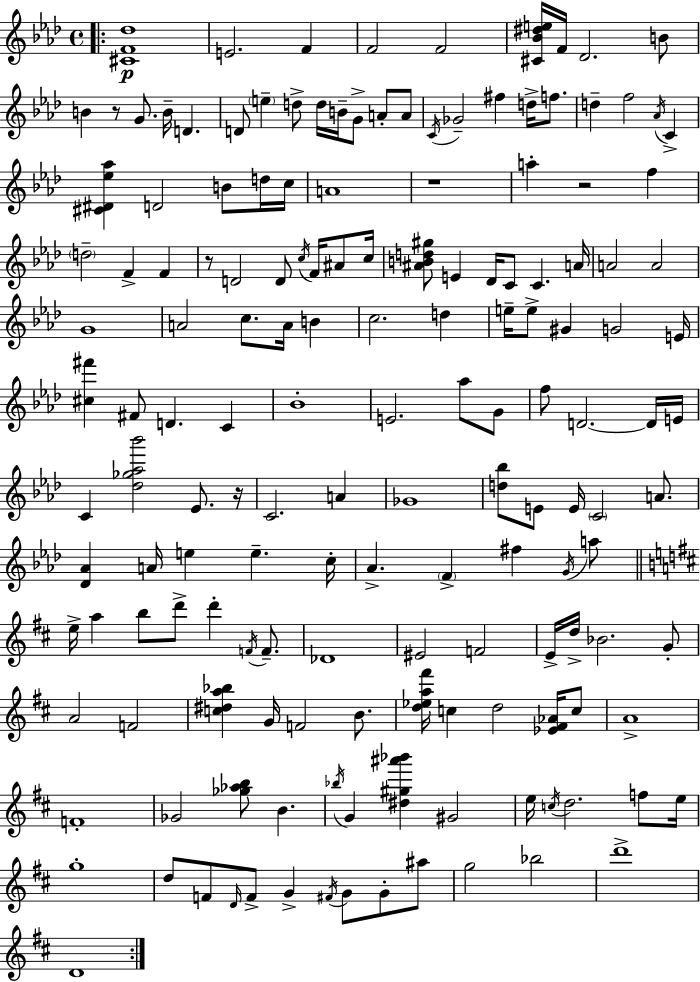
[C#4,F4,Db5]/w E4/h. F4/q F4/h F4/h [C#4,Bb4,D#5,E5]/s F4/s Db4/h. B4/e B4/q R/e G4/e. B4/s D4/q. D4/e E5/q D5/e D5/s B4/s G4/e A4/e A4/e {C4/s} Gb4/h F#5/q D5/s F5/e. D5/q F5/h {Ab4/s} C4/q [C#4,D#4,Eb5,Ab5]/q D4/h B4/e D5/s C5/s A4/w R/w A5/q R/h F5/q D5/h F4/q F4/q R/e D4/h D4/e {C5/s} F4/s A#4/e C5/s [A#4,B4,D5,G#5]/e E4/q Db4/s C4/e C4/q. A4/s A4/h A4/h G4/w A4/h C5/e. A4/s B4/q C5/h. D5/q E5/s E5/e G#4/q G4/h E4/s [C#5,F#6]/q F#4/e D4/q. C4/q Bb4/w E4/h. Ab5/e G4/e F5/e D4/h. D4/s E4/s C4/q [Db5,Gb5,Ab5,Bb6]/h Eb4/e. R/s C4/h. A4/q Gb4/w [D5,Bb5]/e E4/e E4/s C4/h A4/e. [Db4,Ab4]/q A4/s E5/q E5/q. C5/s Ab4/q. F4/q F#5/q {G4/s} A5/e E5/s A5/q B5/e D6/e D6/q {F4/s} F4/e. Db4/w E#4/h F4/h E4/s D5/s Bb4/h. G4/e A4/h F4/h [C5,D#5,A5,Bb5]/q G4/s F4/h B4/e. [D5,Eb5,A5,F#6]/s C5/q D5/h [Eb4,F#4,Ab4]/s C5/e A4/w F4/w Gb4/h [Gb5,Ab5,B5]/e B4/q. {Bb5/s} G4/q [D#5,G#5,A#6,Bb6]/q G#4/h E5/s {C5/s} D5/h. F5/e E5/s G5/w D5/e F4/e {D4/s} F4/e G4/q {F#4/s} G4/e G4/e A#5/e G5/h Bb5/h D6/w D4/w